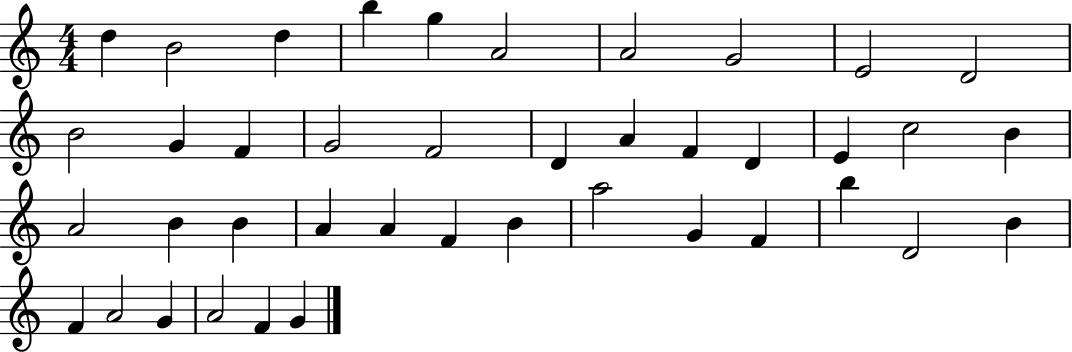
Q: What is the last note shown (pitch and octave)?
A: G4